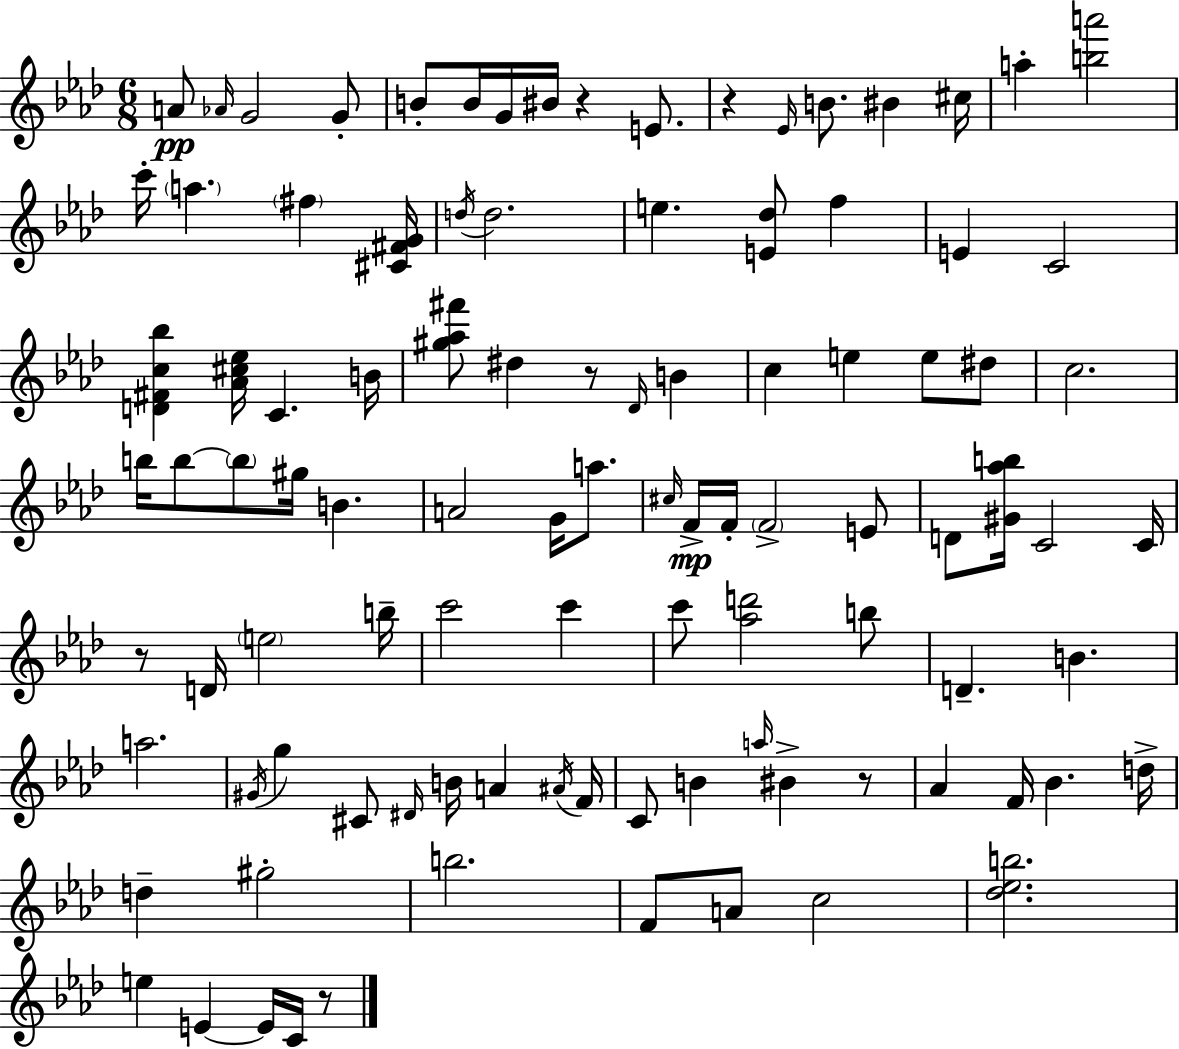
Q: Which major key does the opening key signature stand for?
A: Ab major